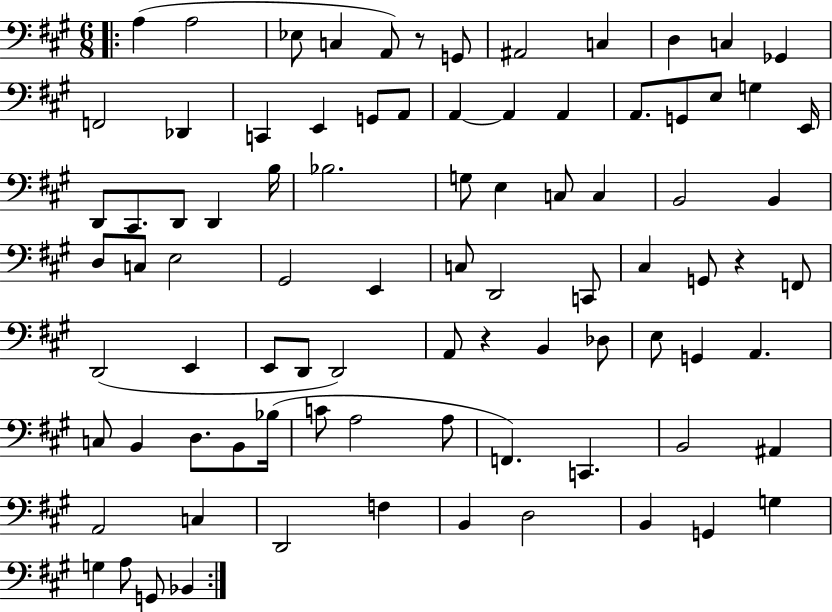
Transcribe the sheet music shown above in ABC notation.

X:1
T:
M:6/8
L:1/8
K:A clef=bass
|: (A,2 A,4 | _E, =C,2 A,,) z =G,, | ^A,,4 =C,2 | D,2 =C,2 _G,,2 |
=F,,4 _D,,2 | =C,,2 E,,2 =G,, A,, | A,,2- A,,2 A,,2 | A,,3/2 =G,, E, =G,2 E,,/2 |
D,, C,,3/2 D,, D,,2 B,/2 | _B,6 | =G, E,2 =C, =C,2 | B,,4 B,,2 |
D, =C, E,4 | G,,4 E,,2 | =C, D,,4 =C,, | C,2 =G,, z2 =F,, |
(D,,4 E,,2 | E,, D,, D,,4) | A,, z2 B,,2 _D, | E, =G,,2 A,,3 |
=C, B,,2 D,3/2 B,, (_B,/2 | =C A,4 A, | =F,,3) =C,,3 | B,,4 ^A,,2 |
A,,4 =C,2 | D,,4 =F,2 | B,,2 D,4 | B,,2 =G,,2 =G,2 |
=G,2 A, =G,, _B,,2 :|